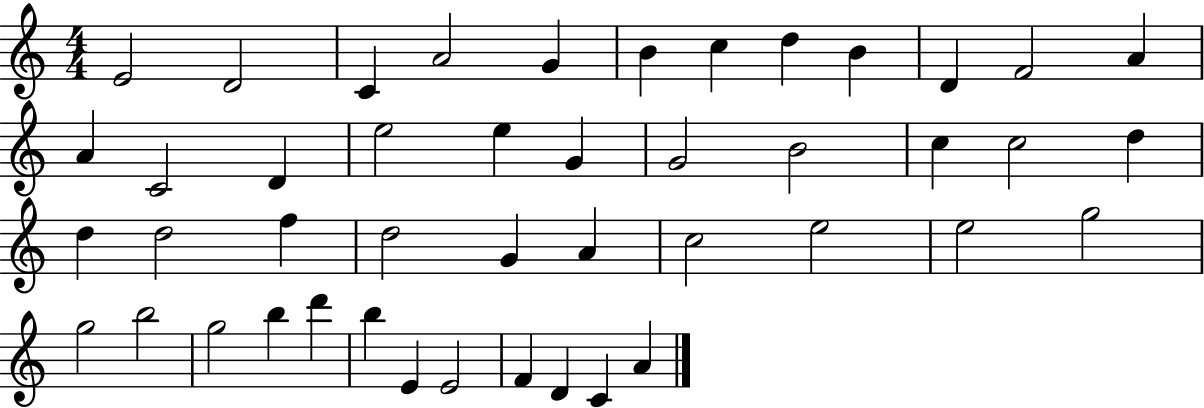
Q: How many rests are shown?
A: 0